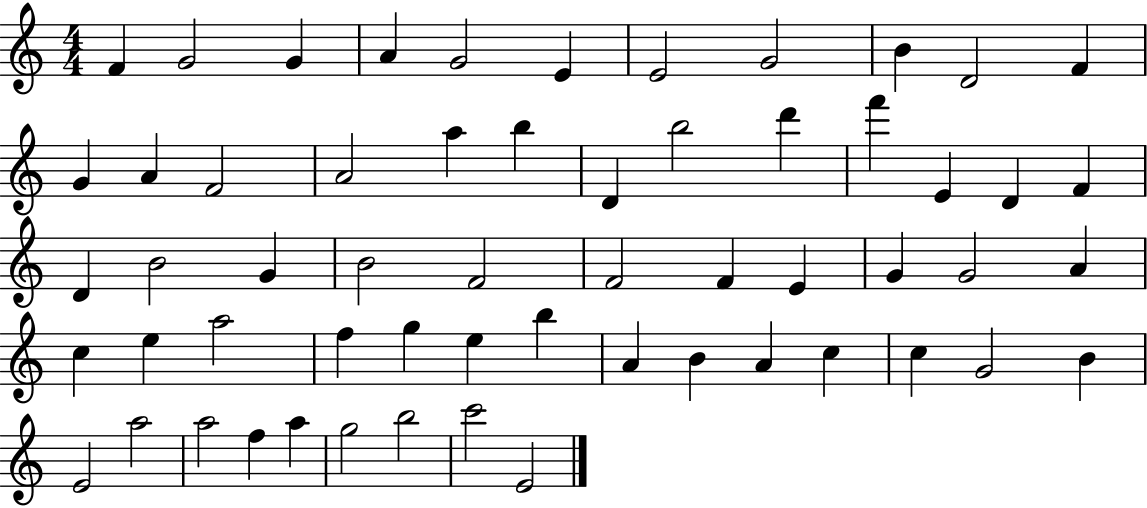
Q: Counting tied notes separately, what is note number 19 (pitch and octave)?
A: B5